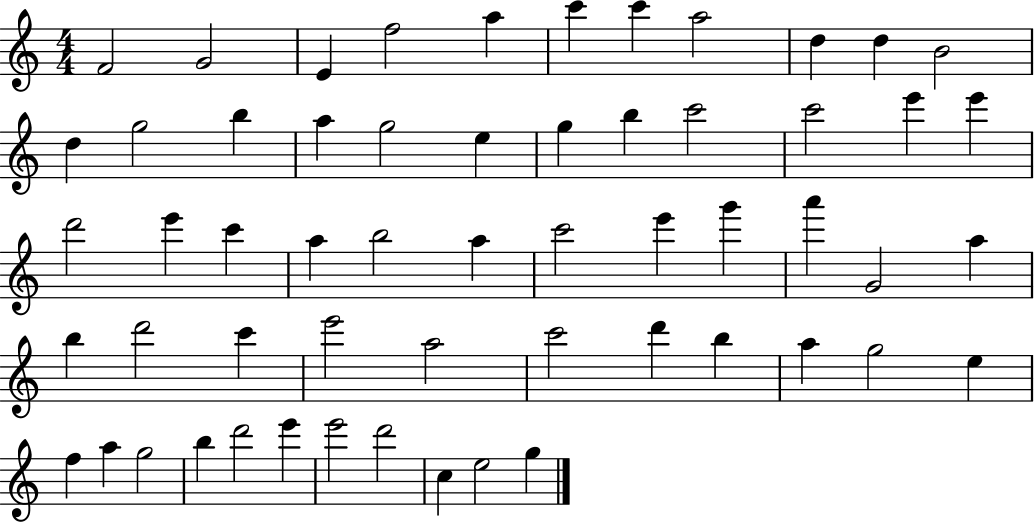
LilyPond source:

{
  \clef treble
  \numericTimeSignature
  \time 4/4
  \key c \major
  f'2 g'2 | e'4 f''2 a''4 | c'''4 c'''4 a''2 | d''4 d''4 b'2 | \break d''4 g''2 b''4 | a''4 g''2 e''4 | g''4 b''4 c'''2 | c'''2 e'''4 e'''4 | \break d'''2 e'''4 c'''4 | a''4 b''2 a''4 | c'''2 e'''4 g'''4 | a'''4 g'2 a''4 | \break b''4 d'''2 c'''4 | e'''2 a''2 | c'''2 d'''4 b''4 | a''4 g''2 e''4 | \break f''4 a''4 g''2 | b''4 d'''2 e'''4 | e'''2 d'''2 | c''4 e''2 g''4 | \break \bar "|."
}